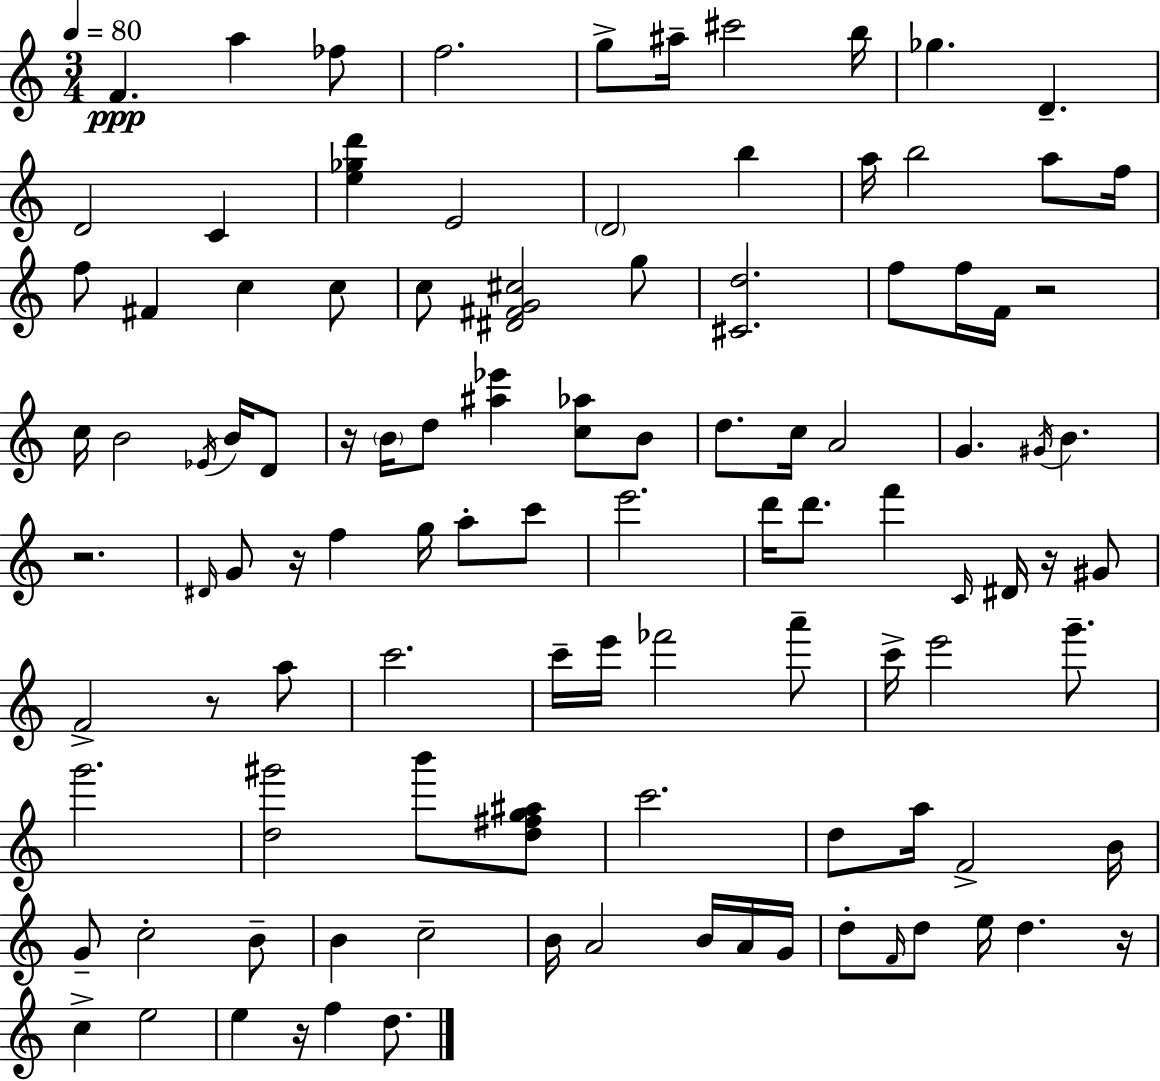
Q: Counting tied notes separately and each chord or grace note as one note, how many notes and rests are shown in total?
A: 107